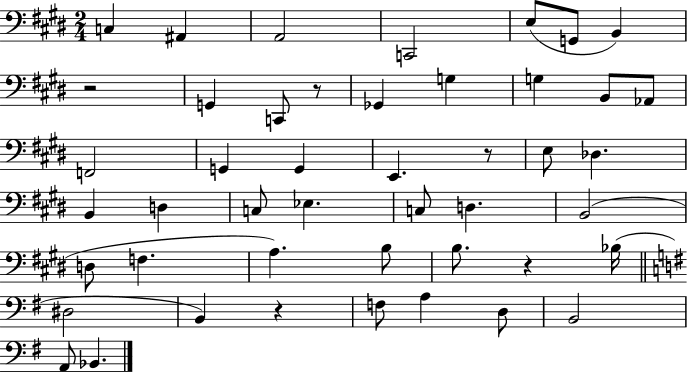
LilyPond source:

{
  \clef bass
  \numericTimeSignature
  \time 2/4
  \key e \major
  c4 ais,4 | a,2 | c,2 | e8( g,8 b,4) | \break r2 | g,4 c,8 r8 | ges,4 g4 | g4 b,8 aes,8 | \break f,2 | g,4 g,4 | e,4. r8 | e8 des4. | \break b,4 d4 | c8 ees4. | c8 d4. | b,2( | \break d8 f4. | a4.) b8 | b8. r4 bes16( | \bar "||" \break \key g \major dis2 | b,4) r4 | f8 a4 d8 | b,2 | \break a,8 bes,4. | \bar "|."
}